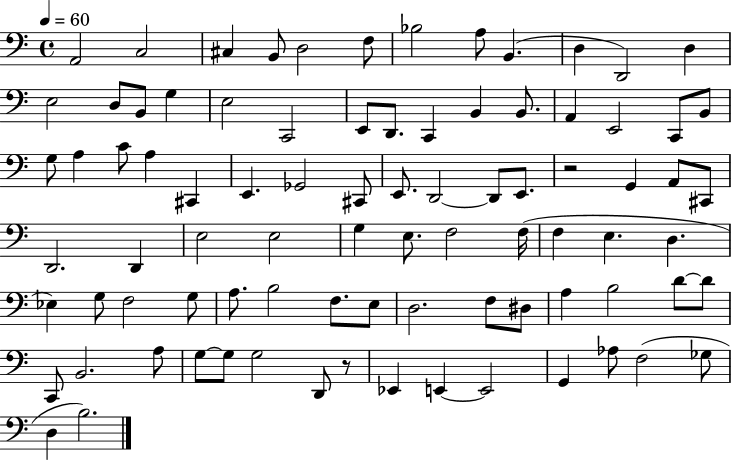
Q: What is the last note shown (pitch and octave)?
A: B3